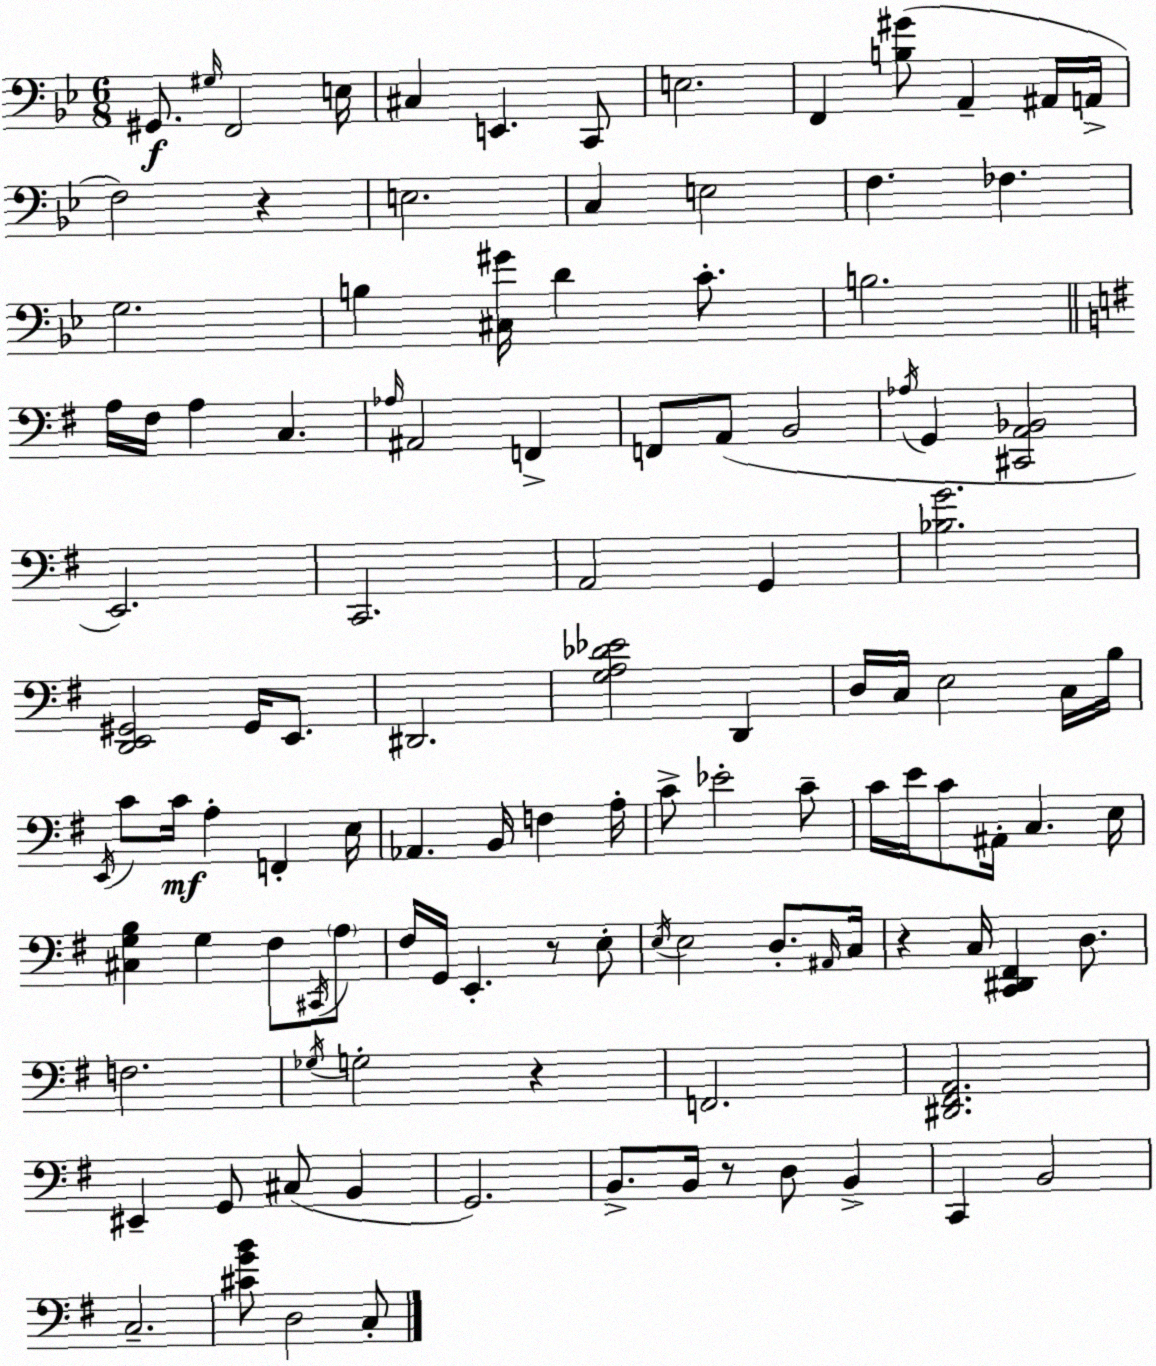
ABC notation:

X:1
T:
M:6/8
L:1/8
K:Bb clef=bass
!f!^G,,3/2 {^G,/2} F,,4 =E,/2 | ^C,2 =E,,3 =C,, | =E,6 | F,,2 ([=B,^G] !tenuto!A,,2 ^A,,/2 !accent!=A,,/2 |
F,4) z2 | =E,6 | C,2 =E,4 | F,3 _F,3 |
G,6 | =B,2 [^C,^G]/2 D2 .=C3/2 | =B,6 ||
K:Em clef=bass
A,/2 F,/2 A,2 C,3 | {_A,/2} ^A,,4 !accent!=F,,2 | =F,, (A,, B,,4 | {/_A,/2} G,,2 [^C,,=A,,_B,,]4 |
E,,6) | C,,6 | A,,4 G,,2 | [_B,G]6 |
[D,,E,,^G,,]4 ^G,,/2 E,,3/2 | ^D,,6 | [G,A,_D_E]4 =D,,2 | D,/2 C,/2 E,4 C,/2 B,/2 |
{/E,,/2} C !mf!C/2 .A,2 .=F,,2 E,/2 | _A,,3 B,,/2 =F,2 .=A,/2 | !accent!C ._E4 !tenuto!C | C/2 E/2 C .^A,,/2 C,3 E,/2 |
[^C,G,B,]2 G,2 F, {/^C,,/2} A, | F,/2 G,,/2 .E,,3 z .E, | {/E,/2} E,4 .D,3/2 {^A,,/2} C,/2 | z2 C,/2 [C,,^D,,F,,]2 =D,3/2 |
=F,6 | {/_G,/2} .=G,4 z2 | =F,,6 | [^D,,F,,A,,]6 |
!tenuto!^E,,2 G,, (^C, B,,2 | G,,6) | !accent!B,,3/2 B,,/2 z D, !accent!B,,2 | C,,2 B,,4 |
!tenuto!C,6 | [^CGB] D,4 .=C, |]